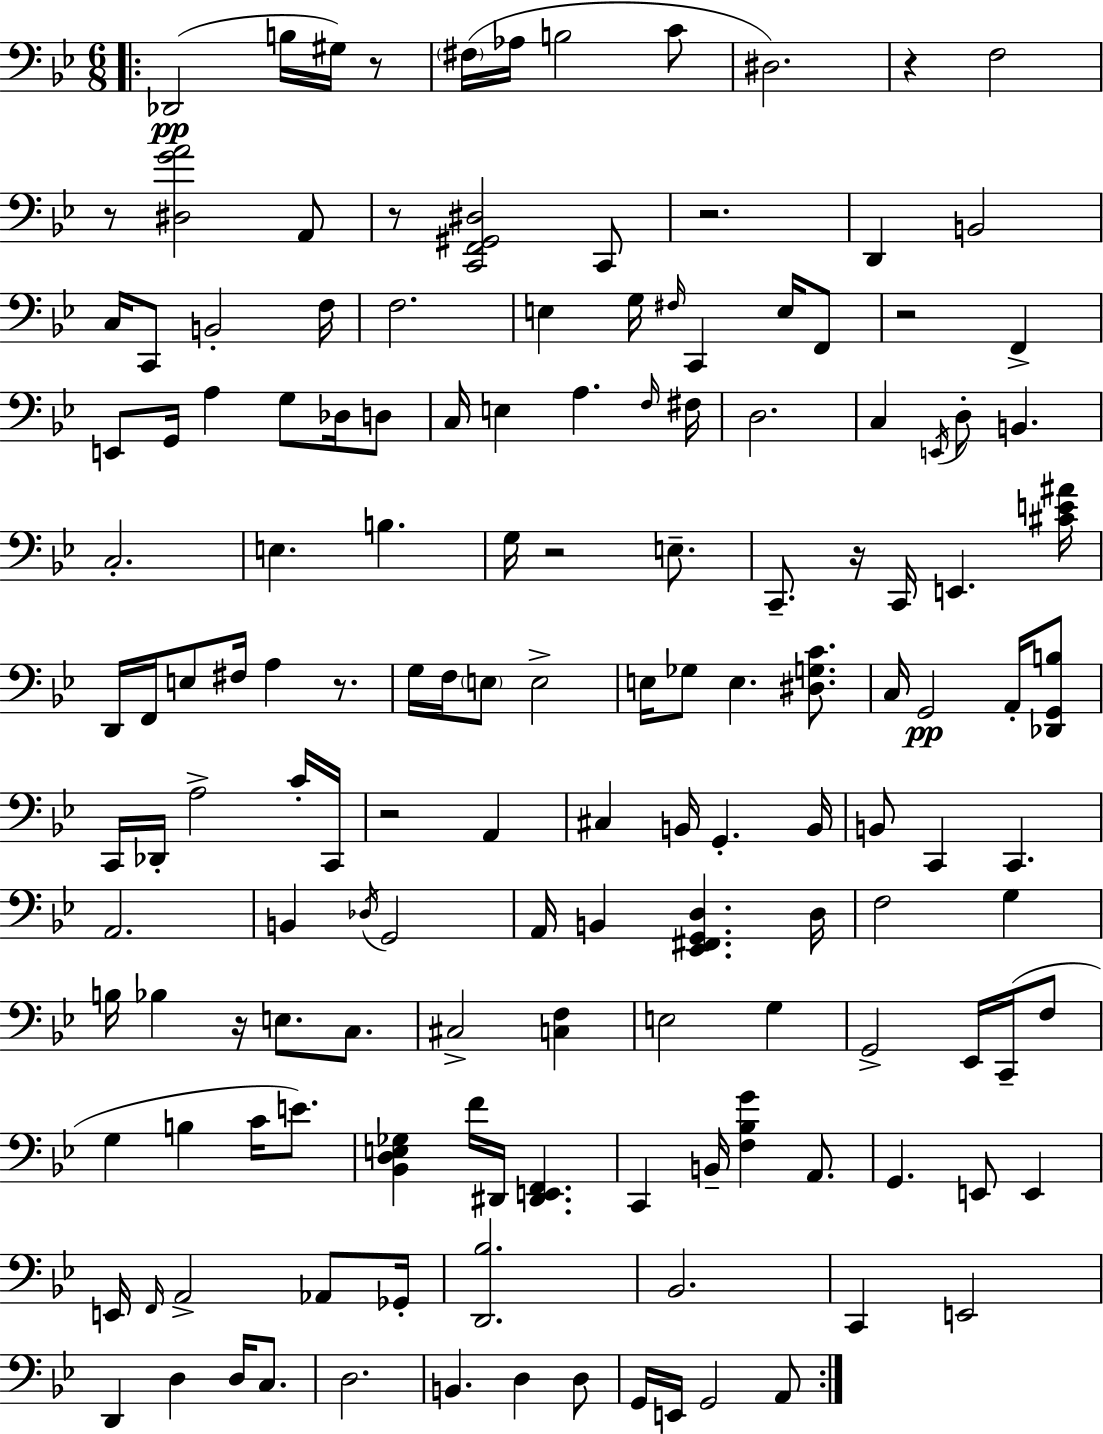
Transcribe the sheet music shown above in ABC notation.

X:1
T:
M:6/8
L:1/8
K:Bb clef=bass
|: (!pp!_D,,4 =B,/2 ^G,/2) z | (^F,/2 _A,/2 =B,4 C | ^D,6) | z2 F,4 |
z [^D,GA]4 A,, | z [C,,F,,^G,,^D,]4 C,, | z6 | D,,2 =B,,4 |
C,/2 C,, .=B,,4 F,/2 | F,6 | =E,2 G,/2 {^F,/2} C,,2 =E,/2 =F,, | z4 !accent!F,,2 |
=E,, G,,/2 A,2 G, _D,/2 =D, | C,/2 =E,2 A,3 {F,/2} ^F,/2 | D,6 | C,2 {/=E,,/2} .D, =B,,3 |
.C,6 | =E,3 =B,3 | G,/2 z4 !tenuto!=E,3/2 | !tenuto!C,,3/2 z/2 C,,/2 =E,,3 [^C=E^A]/2 |
D,,/2 F,,/2 =E, ^F,/2 A,2 z3/2 | G,/2 F,/2 =E, !accent!=E,4 | =E,/2 _G, =E,3 [^D,=G,C]3/2 | C,/2 !pp!G,,4 .A,,/2 [_D,,G,,=B,] |
C,,/2 ._D,,/2 !accent!A,4 .C/2 C,,/2 | z4 A,,2 | ^C,2 =B,,/2 .G,,3 =B,,/2 | =B,, C,,2 C,,3 |
A,,6 | =B,,2 {/_D,/2} G,,4 | A,,/2 =B,,2 [E,,^F,,G,,D,]3 D,/2 | F,4 G,2 |
=B,/2 _B,2 z/2 =E,3/2 C,3/2 | !accent!^C,4 [=C,F,]2 | =E,4 G,2 | !accent!G,,4 E,,/2 (!tenuto!C,,/2 F, |
G,2 =B,2 C/2 =E3/2) | [B,,D,=E,_G,]2 F/2 ^D,,/2 [^D,,=E,,F,,]3 | C,,2 !tenuto!=B,,/2 [F,_B,G]2 A,,3/2 | G,,3 =E,, =E,,2 |
=E,,/2 {F,,/2} !accent!A,,4 _A,, ._G,,/2 | [D,,B,]6 | B,,6 | C,,2 =E,,4 |
D,,2 D,2 D,/2 C,3/2 | D,6 | =B,,3 D,2 D, | G,,/2 =E,,/2 G,,4 A,, :|